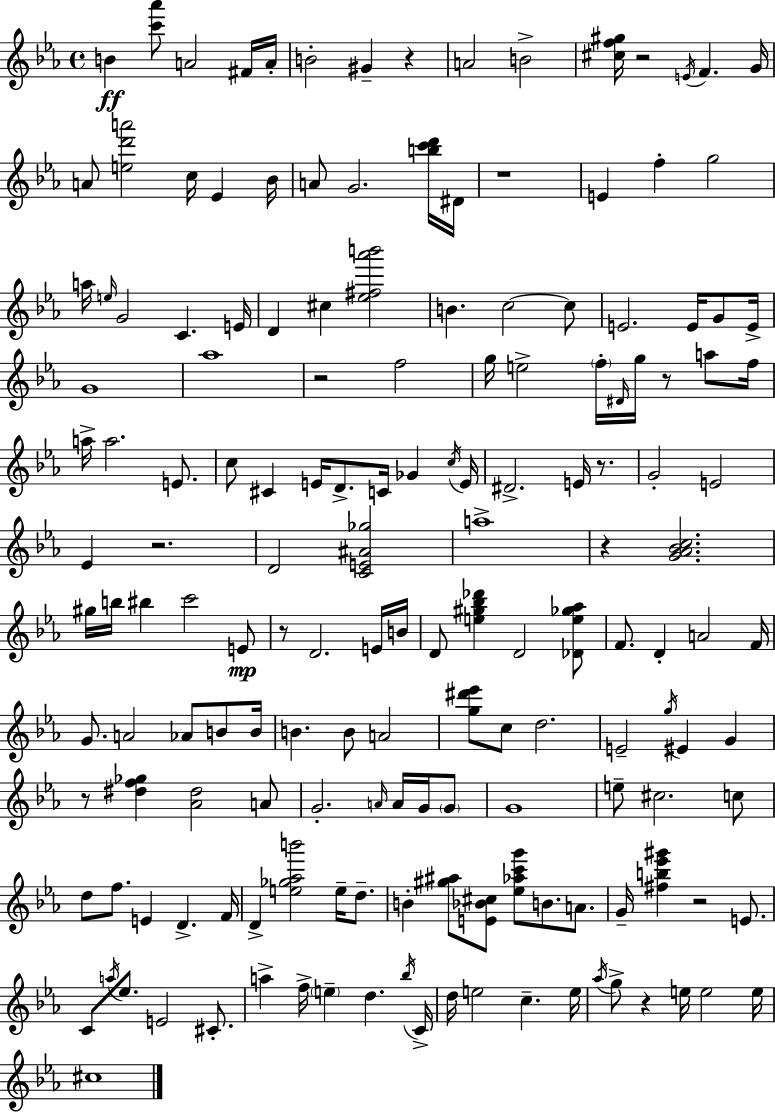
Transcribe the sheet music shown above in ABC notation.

X:1
T:
M:C
L:1/8
K:Eb
!ff!=B2 [c'a'] =A4 ^F/2 .=A/2 | .=B4 !tenuto!^G2 z2 | =A4 !accent!=B4 | [^cf^g]/2 z4 {/=E/2} F3 =G/2 |
=A [=ed'=a']4 c/2 _E2 B/2 | =A G6 [=bc'd']/2 ^D/2 | z8 | =E2 .f2 g4 |
=a/2 {=e/2} G4 C3 =E/2 | D2 ^c2 [e^fa'=b']4 | =B3 c4- c | =E6 =E/2 G !accent!=E/2 |
G8 | a8 | z4 f4 | g/2 !accent!=e4 .f/2 {^D/2} g/2 z =a f/2 |
!accent!=a/2 =a6 =E3/2 | c ^C2 =E/2 !accent!D3/2 =C/2 _G2 {/=c/2} =E/2 | !accent!^D6 =E/2 z3/2 | .G4 =E4 |
E2 z6 | D4 [C=E^A_g]4 | !accent!=a8 | z2 [GABc]6 |
^g/2 =b/2 ^b2 c'4 !mp!=E | z D6 =E/2 =B/2 | D [=e^gb_d']2 =D4 [_D=e_ga] | F3/2 .D2 =A4 F/2 |
G3/2 =A4 _A =B =B/2 | =B3 =B =A4 | [g^d'e'] c =d6 | !tenuto!=E4 {/g/2} ^E2 G2 |
z [^df_g]2 [A^d]4 =A | .G6 {=A/2} =A/2 G/2 G | G8 | !tenuto!=e ^c6 =c |
d f3/2 =E2 !accent!D3 F/2 | !accent!D2 [=e_ga=b']4 !tenuto!=e/2 !tenuto!d3/2 | .=B2 [^g^a] [=E_B^c] [_e_a=c'=g'] =B3/2 =A3/2 | !tenuto!G/2 [^f=be'^g']2 z4 =E3/2 |
C {/=a/2} e3/2 =E4 .^C3/2 | !accent!=a2 !accent!f/2 !tenuto!=e2 d3 {/b/2} !accent!C/2 | d/2 =e4 !tenuto!c3 =e/2 | {/a/2} !accent!g z2 =e/2 =e4 =e/2 |
^c8 |]